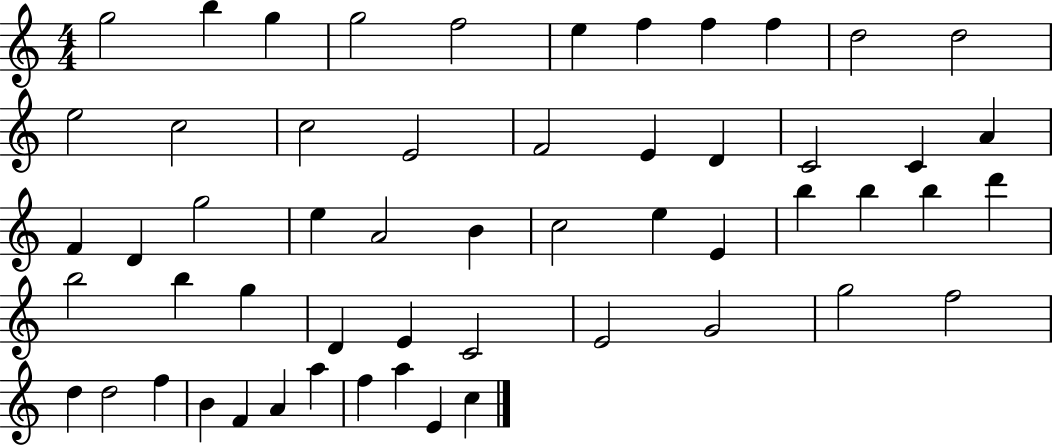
G5/h B5/q G5/q G5/h F5/h E5/q F5/q F5/q F5/q D5/h D5/h E5/h C5/h C5/h E4/h F4/h E4/q D4/q C4/h C4/q A4/q F4/q D4/q G5/h E5/q A4/h B4/q C5/h E5/q E4/q B5/q B5/q B5/q D6/q B5/h B5/q G5/q D4/q E4/q C4/h E4/h G4/h G5/h F5/h D5/q D5/h F5/q B4/q F4/q A4/q A5/q F5/q A5/q E4/q C5/q